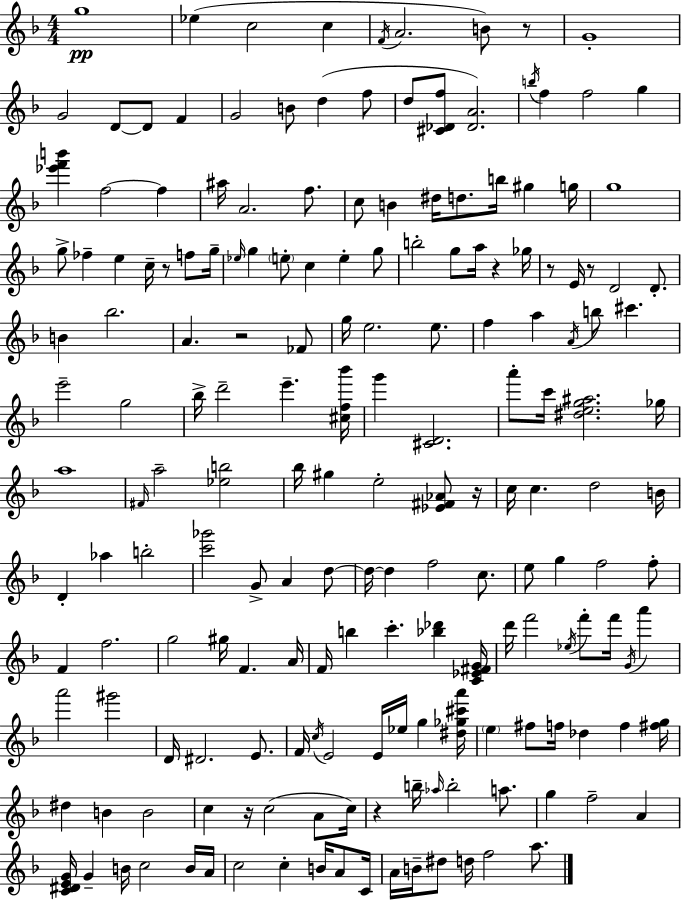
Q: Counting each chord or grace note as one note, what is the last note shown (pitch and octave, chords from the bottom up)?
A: A5